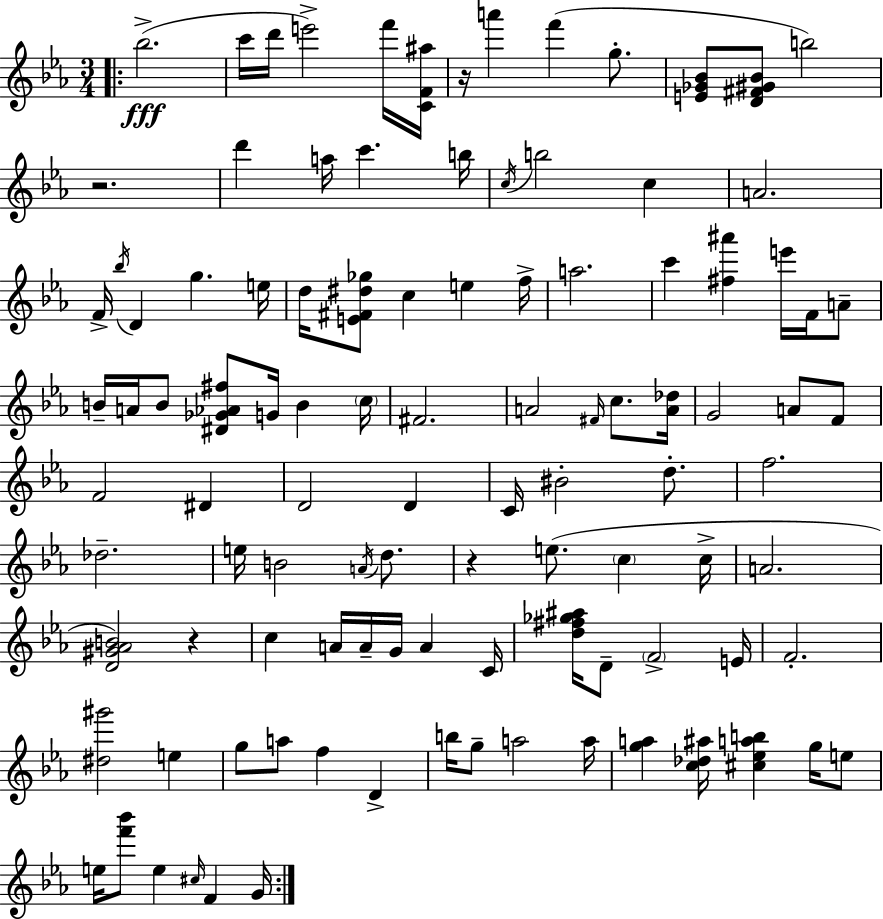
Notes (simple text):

Bb5/h. C6/s D6/s E6/h F6/s [C4,F4,A#5]/s R/s A6/q F6/q G5/e. [E4,Gb4,Bb4]/e [D4,F#4,G#4,Bb4]/e B5/h R/h. D6/q A5/s C6/q. B5/s {C5/s} B5/h C5/q A4/h. F4/s {Bb5/s} D4/q G5/q. E5/s D5/s [E4,F#4,D#5,Gb5]/e C5/q E5/q F5/s A5/h. C6/q [F#5,A#6]/q E6/s F4/s A4/e B4/s A4/s B4/e [D#4,Gb4,Ab4,F#5]/e G4/s B4/q C5/s F#4/h. A4/h {F#4/s} C5/e. [A4,Db5]/s G4/h A4/e F4/e F4/h D#4/q D4/h D4/q C4/s B#4/h D5/e. F5/h. Db5/h. E5/s B4/h {A4/s} D5/e. R/q E5/e. C5/q C5/s A4/h. [D4,G#4,Ab4,B4]/h R/q C5/q A4/s A4/s G4/s A4/q C4/s [D5,F#5,Gb5,A#5]/s D4/e F4/h E4/s F4/h. [D#5,G#6]/h E5/q G5/e A5/e F5/q D4/q B5/s G5/e A5/h A5/s [G5,A5]/q [C5,Db5,A#5]/s [C#5,Eb5,A5,B5]/q G5/s E5/e E5/s [F6,Bb6]/e E5/q {C#5/s} F4/q G4/s